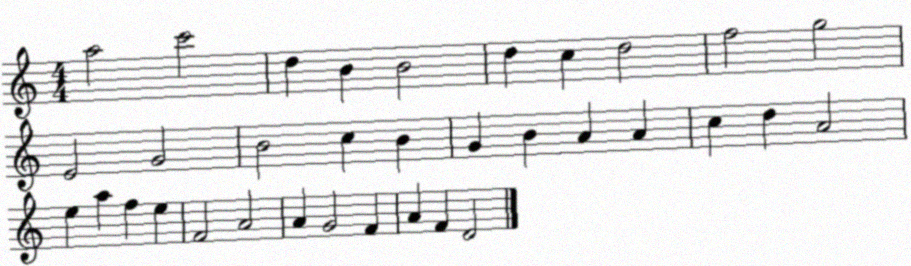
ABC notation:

X:1
T:
M:4/4
L:1/8
K:C
a4 c'4 | d2 B2 B4 | d2 c2 d4 | f4 g4 |
E4 G4 | B4 c2 B2 | G2 B2 A2 A2 | c2 d2 A4 |
e2 a2 f2 e2 | F4 A4 | A2 G4 F2 | A2 F2 D4 |]